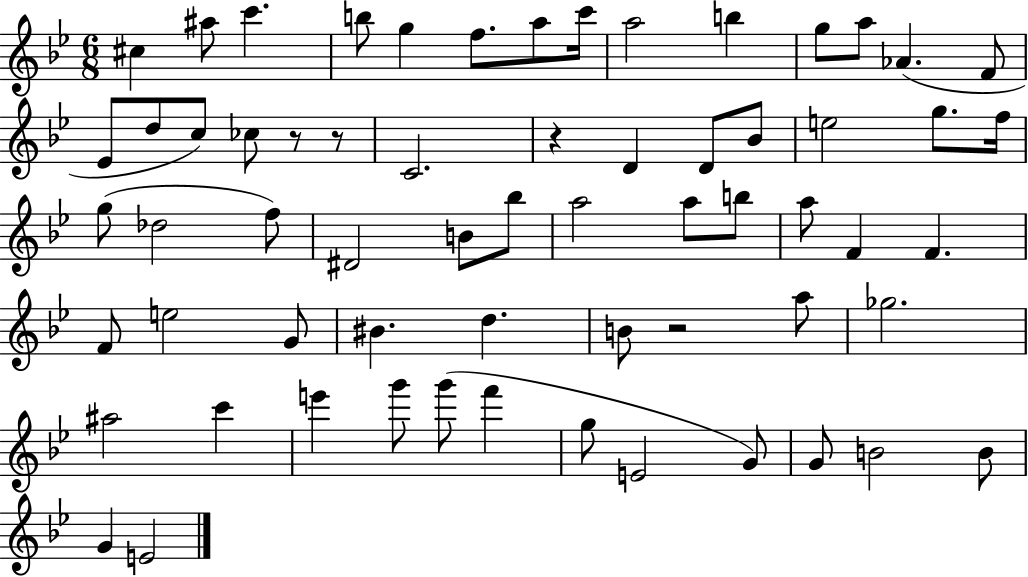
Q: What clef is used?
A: treble